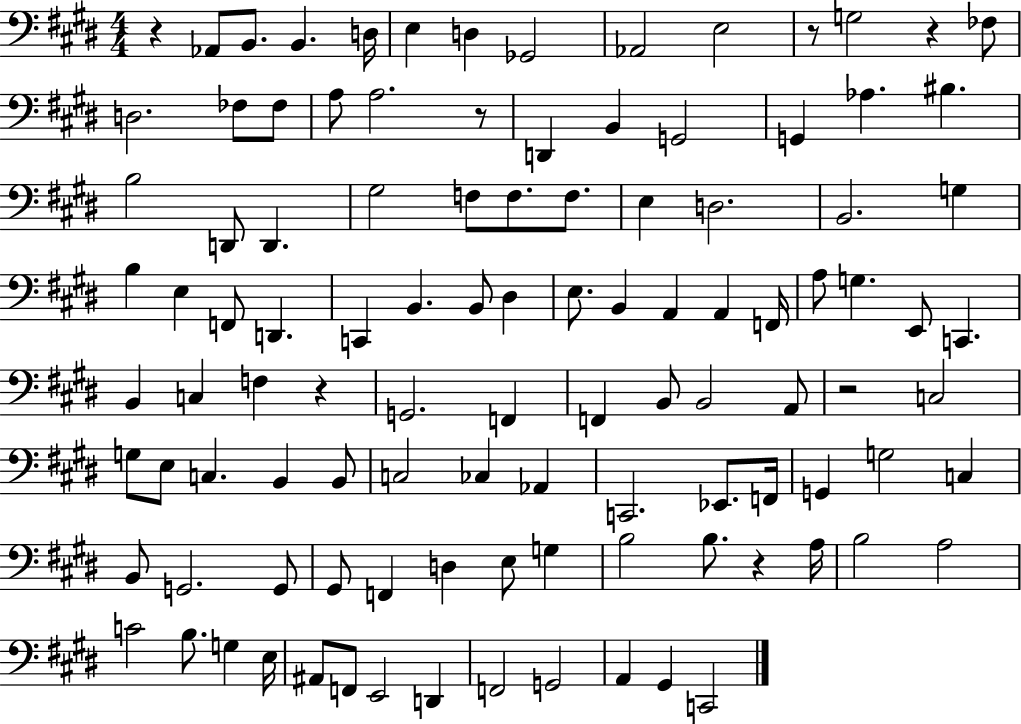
{
  \clef bass
  \numericTimeSignature
  \time 4/4
  \key e \major
  r4 aes,8 b,8. b,4. d16 | e4 d4 ges,2 | aes,2 e2 | r8 g2 r4 fes8 | \break d2. fes8 fes8 | a8 a2. r8 | d,4 b,4 g,2 | g,4 aes4. bis4. | \break b2 d,8 d,4. | gis2 f8 f8. f8. | e4 d2. | b,2. g4 | \break b4 e4 f,8 d,4. | c,4 b,4. b,8 dis4 | e8. b,4 a,4 a,4 f,16 | a8 g4. e,8 c,4. | \break b,4 c4 f4 r4 | g,2. f,4 | f,4 b,8 b,2 a,8 | r2 c2 | \break g8 e8 c4. b,4 b,8 | c2 ces4 aes,4 | c,2. ees,8. f,16 | g,4 g2 c4 | \break b,8 g,2. g,8 | gis,8 f,4 d4 e8 g4 | b2 b8. r4 a16 | b2 a2 | \break c'2 b8. g4 e16 | ais,8 f,8 e,2 d,4 | f,2 g,2 | a,4 gis,4 c,2 | \break \bar "|."
}